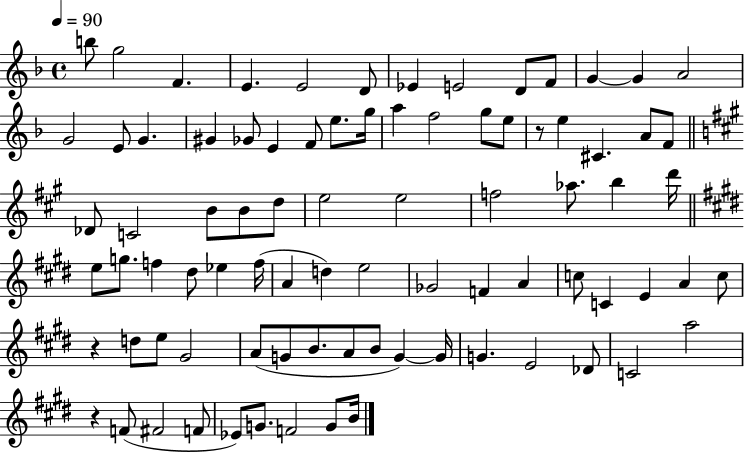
{
  \clef treble
  \time 4/4
  \defaultTimeSignature
  \key f \major
  \tempo 4 = 90
  b''8 g''2 f'4. | e'4. e'2 d'8 | ees'4 e'2 d'8 f'8 | g'4~ g'4 a'2 | \break g'2 e'8 g'4. | gis'4 ges'8 e'4 f'8 e''8. g''16 | a''4 f''2 g''8 e''8 | r8 e''4 cis'4. a'8 f'8 | \break \bar "||" \break \key a \major des'8 c'2 b'8 b'8 d''8 | e''2 e''2 | f''2 aes''8. b''4 d'''16 | \bar "||" \break \key e \major e''8 g''8. f''4 dis''8 ees''4 f''16( | a'4 d''4) e''2 | ges'2 f'4 a'4 | c''8 c'4 e'4 a'4 c''8 | \break r4 d''8 e''8 gis'2 | a'8( g'8 b'8. a'8 b'8 g'4~) g'16 | g'4. e'2 des'8 | c'2 a''2 | \break r4 f'8( fis'2 f'8 | ees'8) g'8. f'2 g'8 b'16 | \bar "|."
}